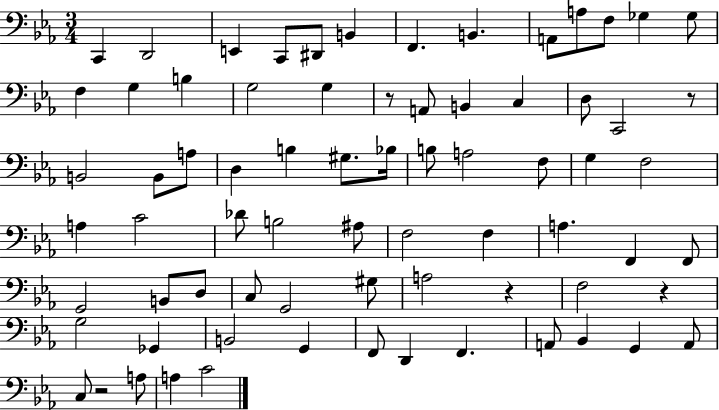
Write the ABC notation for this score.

X:1
T:
M:3/4
L:1/8
K:Eb clef=bass
C,,2 D,,4 | =E,,2 C,, ^D,, =B,,2 | F,,3 =B,,3 | =A,, =A, F, _G,2 _G, |
F,2 G,2 =B,2 | G,4 G,2 | z =A,, =B,,2 C,2 | D, C,,4 z |
=B,,4 =B,, =A, | D,2 =B,2 ^G,3/2 _B,/2 | =B, =A,4 F, | G,2 F,4 |
=A,2 C4 | _D =B,4 ^A, | F,4 F,2 | =A,3 F,,2 F,, |
G,,4 =B,, D, | C, G,,4 ^G, | =A,4 z2 | F,4 z2 |
G,4 _G,,2 | =B,,4 G,,2 | F,, D,,2 F,,3 | =A,, B,,2 G,,2 =A,, |
C, z4 =A, | =A,2 C4 |]